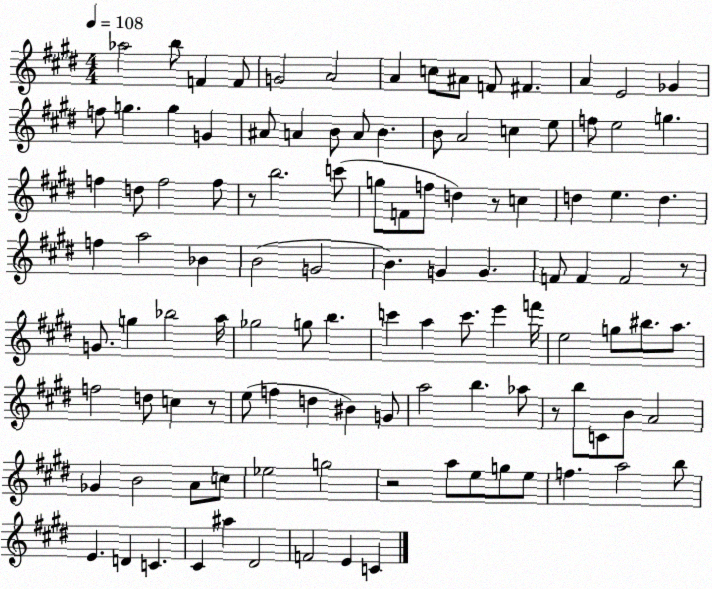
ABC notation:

X:1
T:
M:4/4
L:1/8
Q:1/4=108
K:E
_a4 b =F2 =F | =G4 A4 | A2 =c ^A =F ^F3 | A2 E4 _G2 |
=f =g3 =g2 =G2 | ^A =A2 B =A B3 | B A4 =c2 e | =f e4 =g3 |
=f2 =d =f4 =f | z b6 (=c' | =g =F =f =d2) z =c2 | =d2 e3 =d3 |
=f2 a4 _B2 | (B4 =G4 | B3) =G2 =G3 | =F =F2 =F4 z |
=G3/2 =g2 _b4 a/2 | _g4 =g b3 | =c'2 a2 =c'3/2 e'2 =f'/2 | e4 =g ^b3/2 a3/2 |
=f4 =d =c2 z | (e =f2 =d2 ^B2) =G | a4 b3 _a | z b =C B A4 |
_G2 B4 A =c | _e4 =g4 | z4 a e =g e | =f3 a4 b |
E3 =D2 =C3 | C2 ^a2 D4 | =F4 E2 =C2 |]